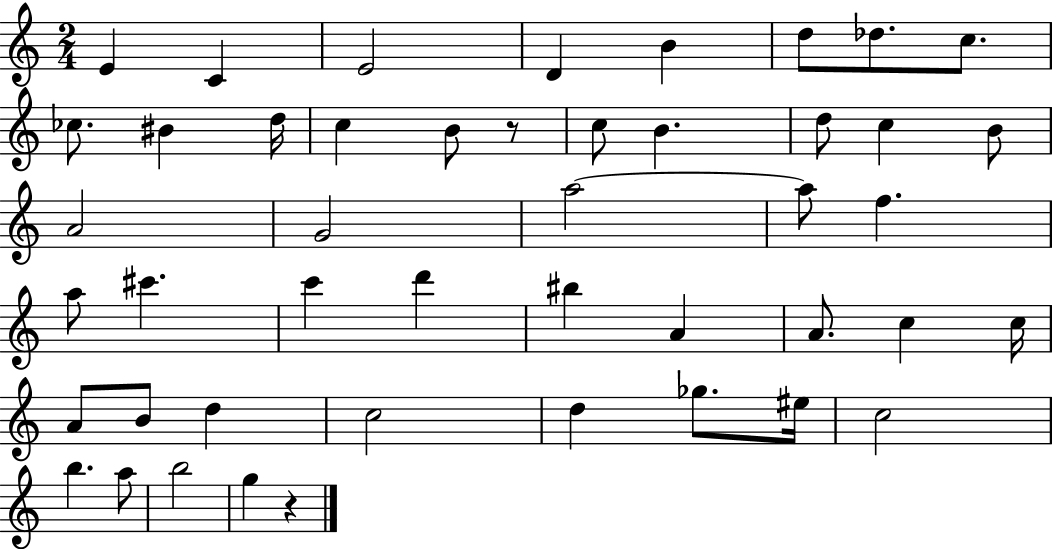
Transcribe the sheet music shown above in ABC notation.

X:1
T:
M:2/4
L:1/8
K:C
E2 C2 | E4 | D2 B2 | d _d3/2 c3/2 |
_c3/2 ^B2 d/2 | c2 B z | c B3 | d c2 B |
A4 | G4 | a4- | a f3 |
a ^c'3 | c'2 d'2 | ^b2 A2 | A3/2 c2 c/2 |
A B d2 | c4 | d2 _g3/2 ^e/2 | c4 |
b3 a | b4 | g2 z2 |]